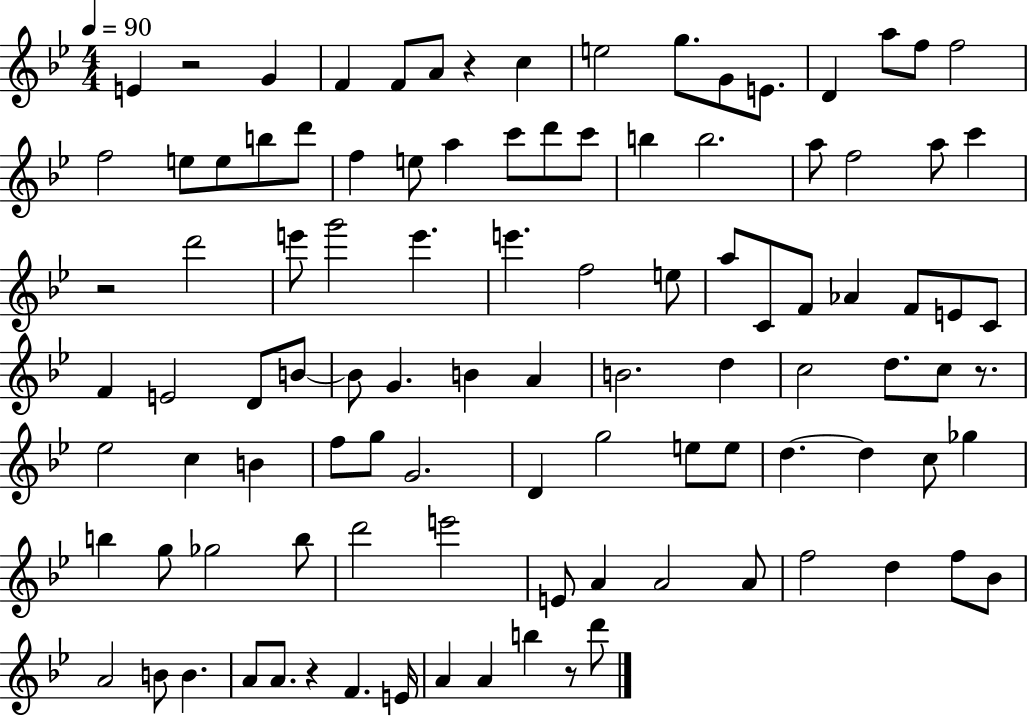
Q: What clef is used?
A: treble